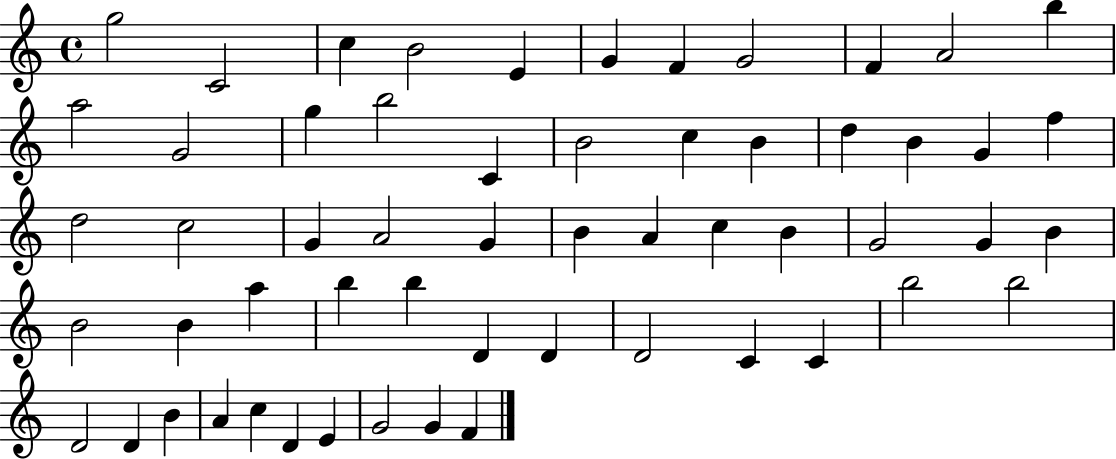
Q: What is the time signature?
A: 4/4